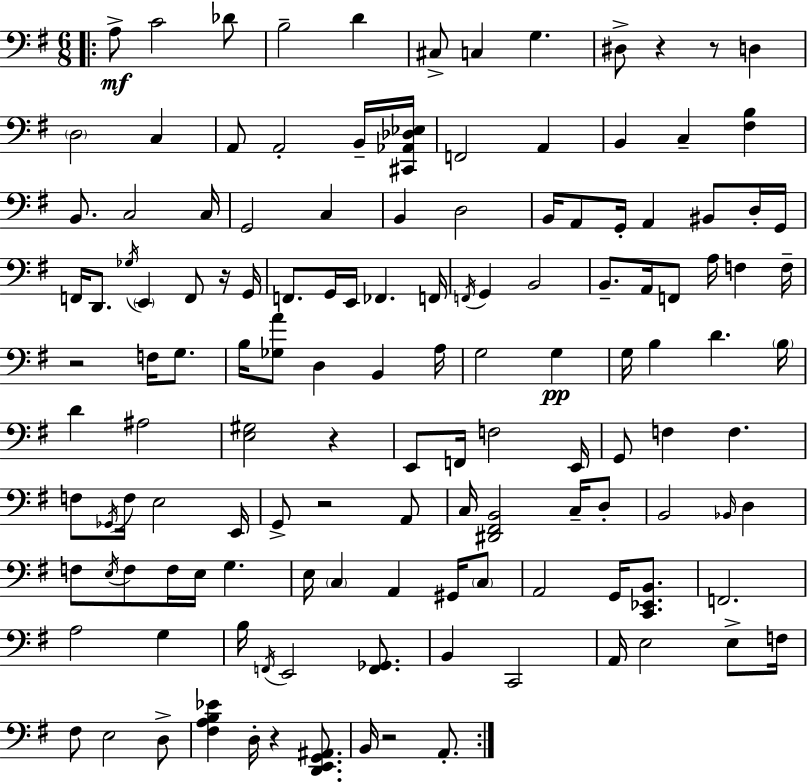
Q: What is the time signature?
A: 6/8